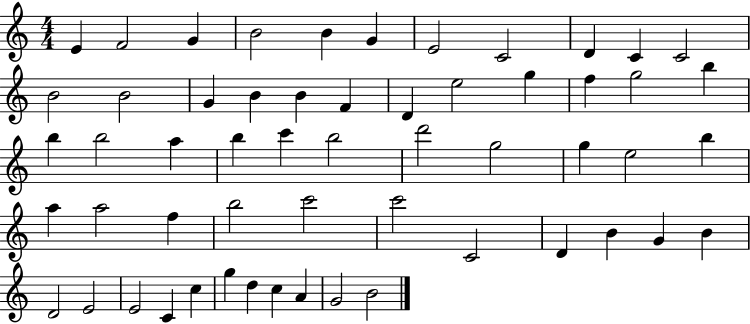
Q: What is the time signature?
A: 4/4